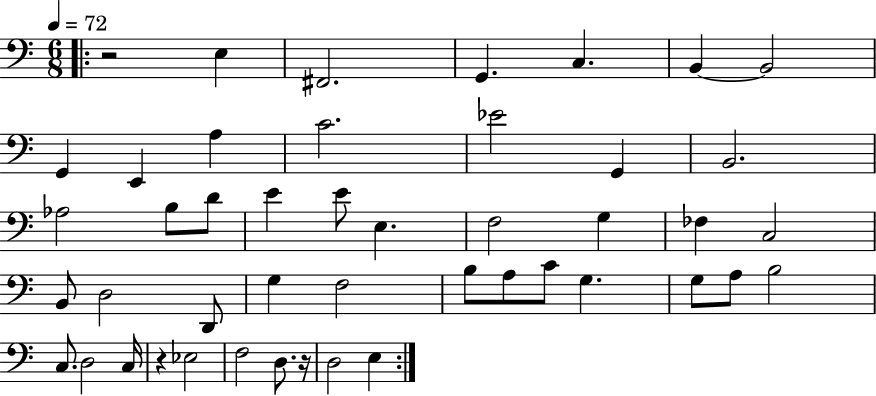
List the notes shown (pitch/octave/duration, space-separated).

R/h E3/q F#2/h. G2/q. C3/q. B2/q B2/h G2/q E2/q A3/q C4/h. Eb4/h G2/q B2/h. Ab3/h B3/e D4/e E4/q E4/e E3/q. F3/h G3/q Fb3/q C3/h B2/e D3/h D2/e G3/q F3/h B3/e A3/e C4/e G3/q. G3/e A3/e B3/h C3/e. D3/h C3/s R/q Eb3/h F3/h D3/e. R/s D3/h E3/q